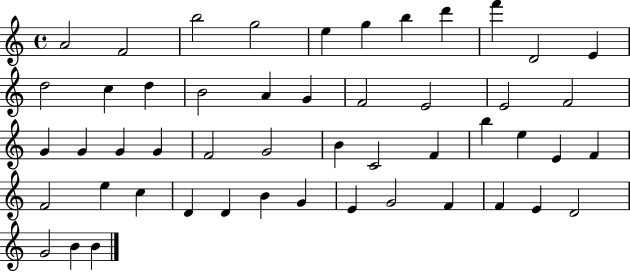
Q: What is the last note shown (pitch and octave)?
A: B4